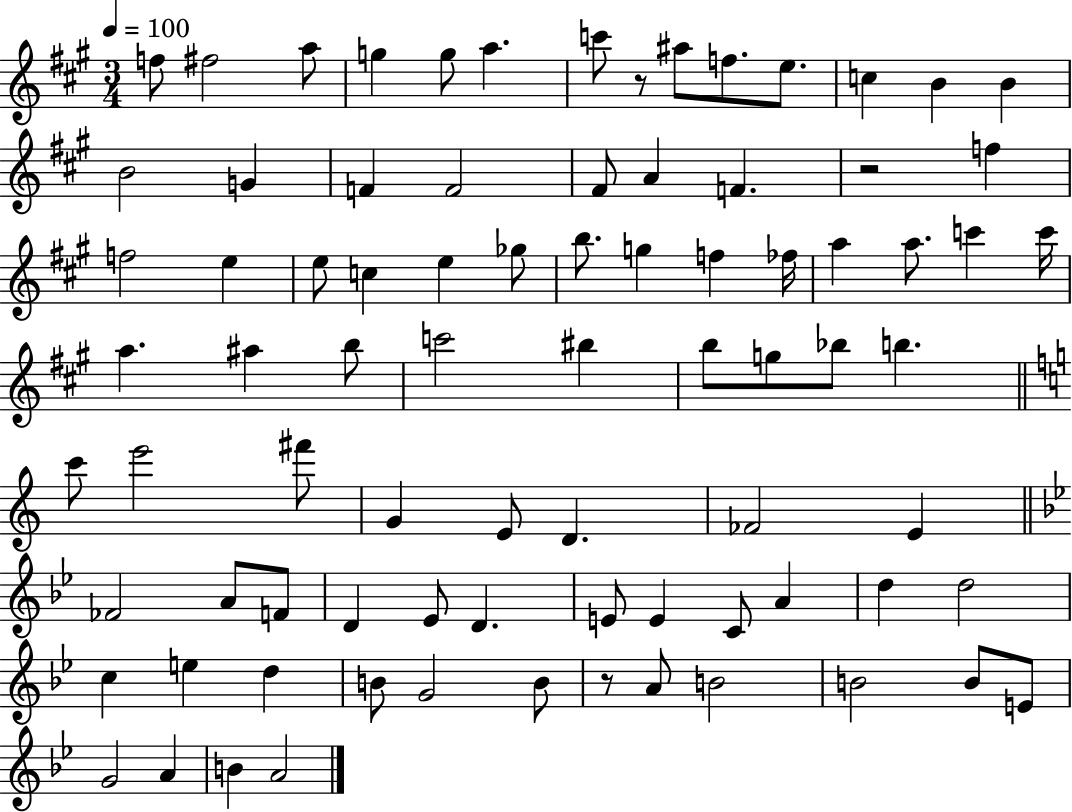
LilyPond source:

{
  \clef treble
  \numericTimeSignature
  \time 3/4
  \key a \major
  \tempo 4 = 100
  f''8 fis''2 a''8 | g''4 g''8 a''4. | c'''8 r8 ais''8 f''8. e''8. | c''4 b'4 b'4 | \break b'2 g'4 | f'4 f'2 | fis'8 a'4 f'4. | r2 f''4 | \break f''2 e''4 | e''8 c''4 e''4 ges''8 | b''8. g''4 f''4 fes''16 | a''4 a''8. c'''4 c'''16 | \break a''4. ais''4 b''8 | c'''2 bis''4 | b''8 g''8 bes''8 b''4. | \bar "||" \break \key c \major c'''8 e'''2 fis'''8 | g'4 e'8 d'4. | fes'2 e'4 | \bar "||" \break \key g \minor fes'2 a'8 f'8 | d'4 ees'8 d'4. | e'8 e'4 c'8 a'4 | d''4 d''2 | \break c''4 e''4 d''4 | b'8 g'2 b'8 | r8 a'8 b'2 | b'2 b'8 e'8 | \break g'2 a'4 | b'4 a'2 | \bar "|."
}